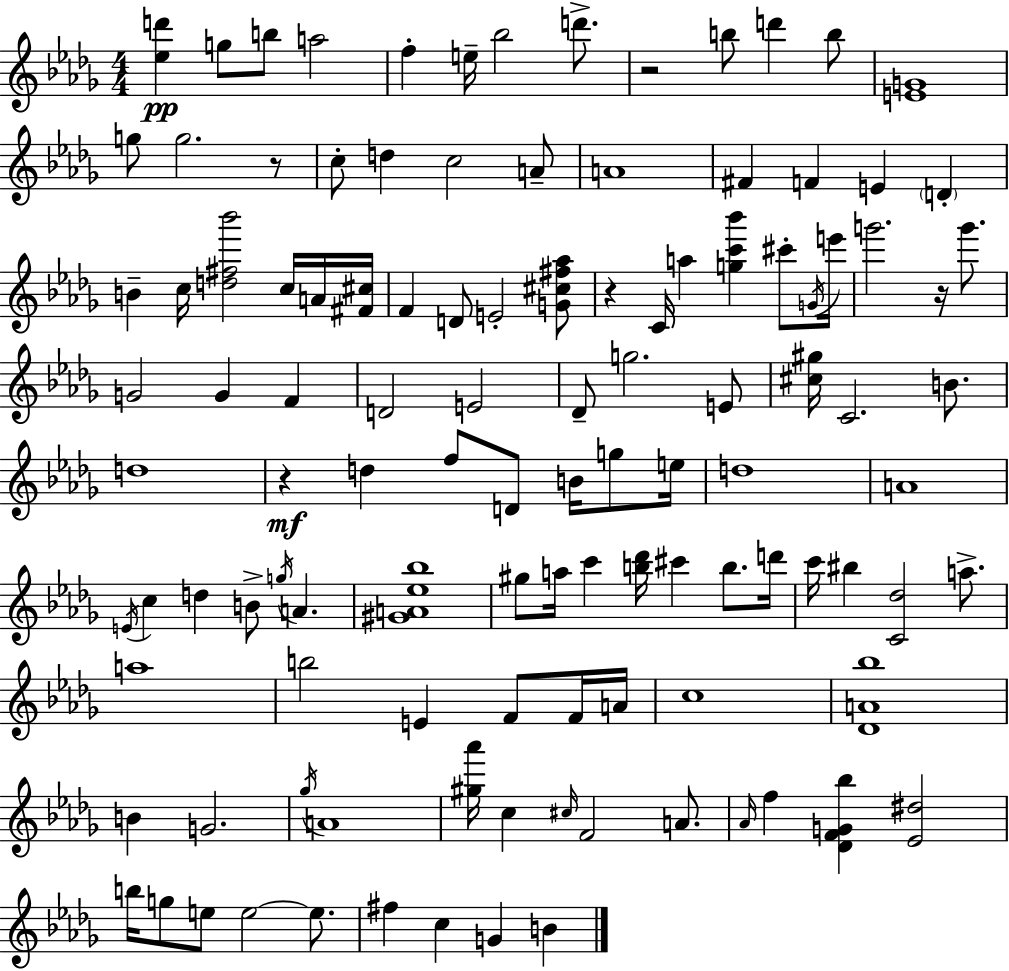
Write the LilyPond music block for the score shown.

{
  \clef treble
  \numericTimeSignature
  \time 4/4
  \key bes \minor
  <ees'' d'''>4\pp g''8 b''8 a''2 | f''4-. e''16-- bes''2 d'''8.-> | r2 b''8 d'''4 b''8 | <e' g'>1 | \break g''8 g''2. r8 | c''8-. d''4 c''2 a'8-- | a'1 | fis'4 f'4 e'4 \parenthesize d'4-. | \break b'4-- c''16 <d'' fis'' bes'''>2 c''16 a'16 <fis' cis''>16 | f'4 d'8 e'2-. <g' cis'' fis'' aes''>8 | r4 c'16 a''4 <g'' c''' bes'''>4 cis'''8-. \acciaccatura { g'16 } e'''16 | g'''2. r16 g'''8. | \break g'2 g'4 f'4 | d'2 e'2 | des'8-- g''2. e'8 | <cis'' gis''>16 c'2. b'8. | \break d''1 | r4\mf d''4 f''8 d'8 b'16 g''8 e''16 | d''1 | a'1 | \break \acciaccatura { e'16 } c''4 d''4 b'8-> \acciaccatura { g''16 } a'4. | <gis' a' ees'' bes''>1 | gis''8 a''16 c'''4 <b'' des'''>16 cis'''4 b''8. d'''16 | c'''16 bis''4 <c' des''>2 a''8.-> | \break a''1 | b''2 e'4 f'8 f'16 a'16 | c''1 | <des' a' bes''>1 | \break b'4 g'2. | \acciaccatura { ges''16 } a'1 | <gis'' aes'''>16 c''4 \grace { cis''16 } f'2 a'8. | \grace { aes'16 } f''4 <des' f' g' bes''>4 <ees' dis''>2 | \break b''16 g''8 e''8 e''2~ e''8. | fis''4 c''4 g'4 b'4 | \bar "|."
}